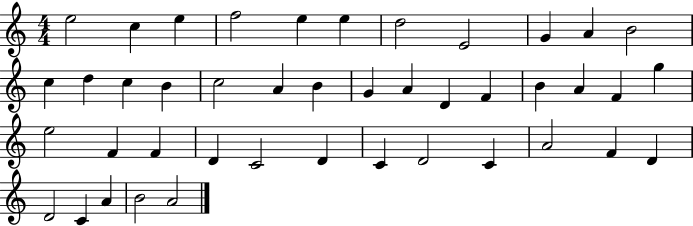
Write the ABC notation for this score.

X:1
T:
M:4/4
L:1/8
K:C
e4 c2 e2 | f4 e2 e2 | d4 E4 | G2 A2 B4 |
c2 d2 c2 B2 | c4 A2 B2 | G2 A2 D2 F2 | B2 A2 F2 g2 |
e4 F2 F2 | D2 C4 D2 | C2 D4 C2 | A4 F2 D2 |
D4 C2 A2 | B4 A4 |]